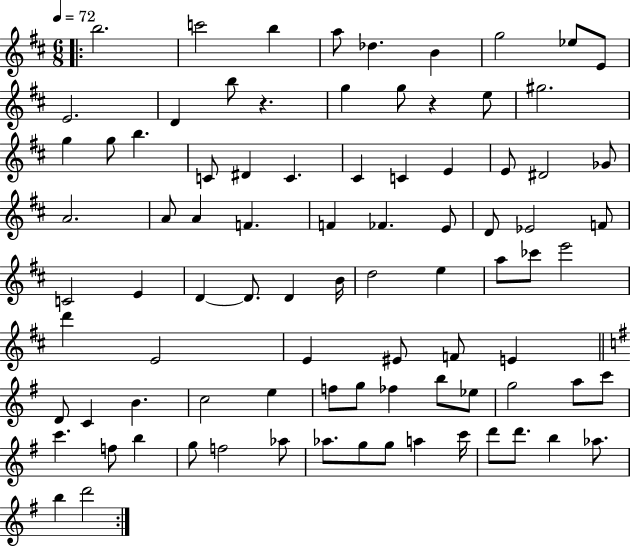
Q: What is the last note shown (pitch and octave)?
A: D6